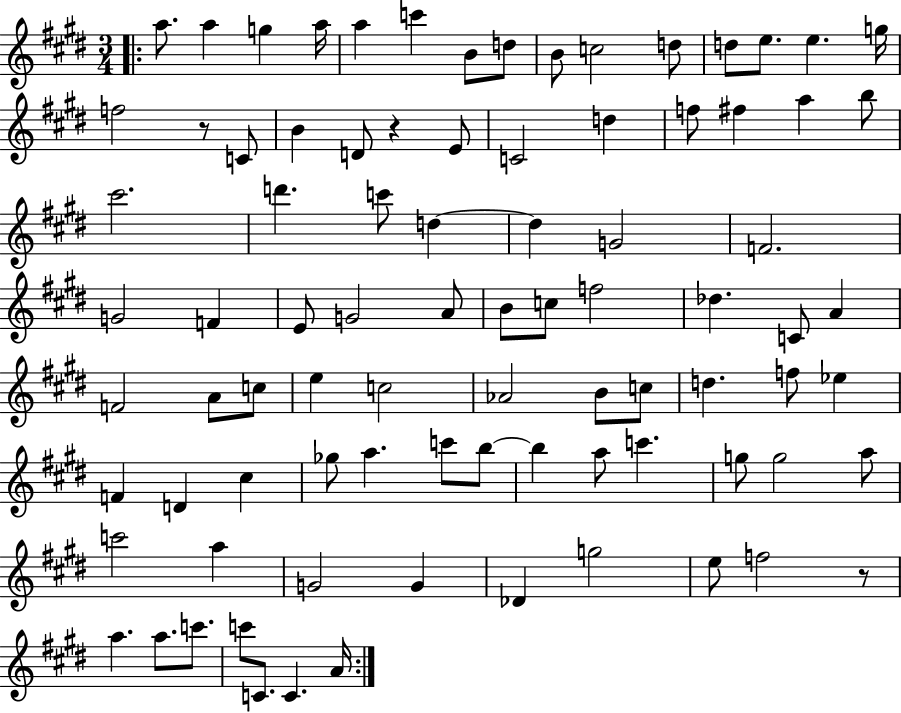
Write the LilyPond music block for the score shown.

{
  \clef treble
  \numericTimeSignature
  \time 3/4
  \key e \major
  \repeat volta 2 { \bar ".|:" a''8. a''4 g''4 a''16 | a''4 c'''4 b'8 d''8 | b'8 c''2 d''8 | d''8 e''8. e''4. g''16 | \break f''2 r8 c'8 | b'4 d'8 r4 e'8 | c'2 d''4 | f''8 fis''4 a''4 b''8 | \break cis'''2. | d'''4. c'''8 d''4~ | d''4 g'2 | f'2. | \break g'2 f'4 | e'8 g'2 a'8 | b'8 c''8 f''2 | des''4. c'8 a'4 | \break f'2 a'8 c''8 | e''4 c''2 | aes'2 b'8 c''8 | d''4. f''8 ees''4 | \break f'4 d'4 cis''4 | ges''8 a''4. c'''8 b''8~ | b''4 a''8 c'''4. | g''8 g''2 a''8 | \break c'''2 a''4 | g'2 g'4 | des'4 g''2 | e''8 f''2 r8 | \break a''4. a''8. c'''8. | c'''8 c'8. c'4. a'16 | }
}